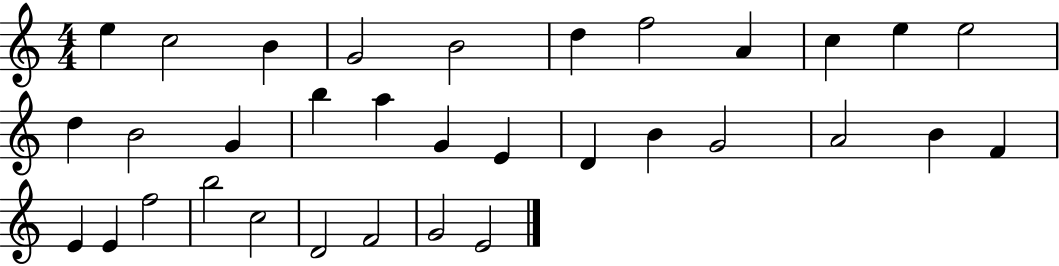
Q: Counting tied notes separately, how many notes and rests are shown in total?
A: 33